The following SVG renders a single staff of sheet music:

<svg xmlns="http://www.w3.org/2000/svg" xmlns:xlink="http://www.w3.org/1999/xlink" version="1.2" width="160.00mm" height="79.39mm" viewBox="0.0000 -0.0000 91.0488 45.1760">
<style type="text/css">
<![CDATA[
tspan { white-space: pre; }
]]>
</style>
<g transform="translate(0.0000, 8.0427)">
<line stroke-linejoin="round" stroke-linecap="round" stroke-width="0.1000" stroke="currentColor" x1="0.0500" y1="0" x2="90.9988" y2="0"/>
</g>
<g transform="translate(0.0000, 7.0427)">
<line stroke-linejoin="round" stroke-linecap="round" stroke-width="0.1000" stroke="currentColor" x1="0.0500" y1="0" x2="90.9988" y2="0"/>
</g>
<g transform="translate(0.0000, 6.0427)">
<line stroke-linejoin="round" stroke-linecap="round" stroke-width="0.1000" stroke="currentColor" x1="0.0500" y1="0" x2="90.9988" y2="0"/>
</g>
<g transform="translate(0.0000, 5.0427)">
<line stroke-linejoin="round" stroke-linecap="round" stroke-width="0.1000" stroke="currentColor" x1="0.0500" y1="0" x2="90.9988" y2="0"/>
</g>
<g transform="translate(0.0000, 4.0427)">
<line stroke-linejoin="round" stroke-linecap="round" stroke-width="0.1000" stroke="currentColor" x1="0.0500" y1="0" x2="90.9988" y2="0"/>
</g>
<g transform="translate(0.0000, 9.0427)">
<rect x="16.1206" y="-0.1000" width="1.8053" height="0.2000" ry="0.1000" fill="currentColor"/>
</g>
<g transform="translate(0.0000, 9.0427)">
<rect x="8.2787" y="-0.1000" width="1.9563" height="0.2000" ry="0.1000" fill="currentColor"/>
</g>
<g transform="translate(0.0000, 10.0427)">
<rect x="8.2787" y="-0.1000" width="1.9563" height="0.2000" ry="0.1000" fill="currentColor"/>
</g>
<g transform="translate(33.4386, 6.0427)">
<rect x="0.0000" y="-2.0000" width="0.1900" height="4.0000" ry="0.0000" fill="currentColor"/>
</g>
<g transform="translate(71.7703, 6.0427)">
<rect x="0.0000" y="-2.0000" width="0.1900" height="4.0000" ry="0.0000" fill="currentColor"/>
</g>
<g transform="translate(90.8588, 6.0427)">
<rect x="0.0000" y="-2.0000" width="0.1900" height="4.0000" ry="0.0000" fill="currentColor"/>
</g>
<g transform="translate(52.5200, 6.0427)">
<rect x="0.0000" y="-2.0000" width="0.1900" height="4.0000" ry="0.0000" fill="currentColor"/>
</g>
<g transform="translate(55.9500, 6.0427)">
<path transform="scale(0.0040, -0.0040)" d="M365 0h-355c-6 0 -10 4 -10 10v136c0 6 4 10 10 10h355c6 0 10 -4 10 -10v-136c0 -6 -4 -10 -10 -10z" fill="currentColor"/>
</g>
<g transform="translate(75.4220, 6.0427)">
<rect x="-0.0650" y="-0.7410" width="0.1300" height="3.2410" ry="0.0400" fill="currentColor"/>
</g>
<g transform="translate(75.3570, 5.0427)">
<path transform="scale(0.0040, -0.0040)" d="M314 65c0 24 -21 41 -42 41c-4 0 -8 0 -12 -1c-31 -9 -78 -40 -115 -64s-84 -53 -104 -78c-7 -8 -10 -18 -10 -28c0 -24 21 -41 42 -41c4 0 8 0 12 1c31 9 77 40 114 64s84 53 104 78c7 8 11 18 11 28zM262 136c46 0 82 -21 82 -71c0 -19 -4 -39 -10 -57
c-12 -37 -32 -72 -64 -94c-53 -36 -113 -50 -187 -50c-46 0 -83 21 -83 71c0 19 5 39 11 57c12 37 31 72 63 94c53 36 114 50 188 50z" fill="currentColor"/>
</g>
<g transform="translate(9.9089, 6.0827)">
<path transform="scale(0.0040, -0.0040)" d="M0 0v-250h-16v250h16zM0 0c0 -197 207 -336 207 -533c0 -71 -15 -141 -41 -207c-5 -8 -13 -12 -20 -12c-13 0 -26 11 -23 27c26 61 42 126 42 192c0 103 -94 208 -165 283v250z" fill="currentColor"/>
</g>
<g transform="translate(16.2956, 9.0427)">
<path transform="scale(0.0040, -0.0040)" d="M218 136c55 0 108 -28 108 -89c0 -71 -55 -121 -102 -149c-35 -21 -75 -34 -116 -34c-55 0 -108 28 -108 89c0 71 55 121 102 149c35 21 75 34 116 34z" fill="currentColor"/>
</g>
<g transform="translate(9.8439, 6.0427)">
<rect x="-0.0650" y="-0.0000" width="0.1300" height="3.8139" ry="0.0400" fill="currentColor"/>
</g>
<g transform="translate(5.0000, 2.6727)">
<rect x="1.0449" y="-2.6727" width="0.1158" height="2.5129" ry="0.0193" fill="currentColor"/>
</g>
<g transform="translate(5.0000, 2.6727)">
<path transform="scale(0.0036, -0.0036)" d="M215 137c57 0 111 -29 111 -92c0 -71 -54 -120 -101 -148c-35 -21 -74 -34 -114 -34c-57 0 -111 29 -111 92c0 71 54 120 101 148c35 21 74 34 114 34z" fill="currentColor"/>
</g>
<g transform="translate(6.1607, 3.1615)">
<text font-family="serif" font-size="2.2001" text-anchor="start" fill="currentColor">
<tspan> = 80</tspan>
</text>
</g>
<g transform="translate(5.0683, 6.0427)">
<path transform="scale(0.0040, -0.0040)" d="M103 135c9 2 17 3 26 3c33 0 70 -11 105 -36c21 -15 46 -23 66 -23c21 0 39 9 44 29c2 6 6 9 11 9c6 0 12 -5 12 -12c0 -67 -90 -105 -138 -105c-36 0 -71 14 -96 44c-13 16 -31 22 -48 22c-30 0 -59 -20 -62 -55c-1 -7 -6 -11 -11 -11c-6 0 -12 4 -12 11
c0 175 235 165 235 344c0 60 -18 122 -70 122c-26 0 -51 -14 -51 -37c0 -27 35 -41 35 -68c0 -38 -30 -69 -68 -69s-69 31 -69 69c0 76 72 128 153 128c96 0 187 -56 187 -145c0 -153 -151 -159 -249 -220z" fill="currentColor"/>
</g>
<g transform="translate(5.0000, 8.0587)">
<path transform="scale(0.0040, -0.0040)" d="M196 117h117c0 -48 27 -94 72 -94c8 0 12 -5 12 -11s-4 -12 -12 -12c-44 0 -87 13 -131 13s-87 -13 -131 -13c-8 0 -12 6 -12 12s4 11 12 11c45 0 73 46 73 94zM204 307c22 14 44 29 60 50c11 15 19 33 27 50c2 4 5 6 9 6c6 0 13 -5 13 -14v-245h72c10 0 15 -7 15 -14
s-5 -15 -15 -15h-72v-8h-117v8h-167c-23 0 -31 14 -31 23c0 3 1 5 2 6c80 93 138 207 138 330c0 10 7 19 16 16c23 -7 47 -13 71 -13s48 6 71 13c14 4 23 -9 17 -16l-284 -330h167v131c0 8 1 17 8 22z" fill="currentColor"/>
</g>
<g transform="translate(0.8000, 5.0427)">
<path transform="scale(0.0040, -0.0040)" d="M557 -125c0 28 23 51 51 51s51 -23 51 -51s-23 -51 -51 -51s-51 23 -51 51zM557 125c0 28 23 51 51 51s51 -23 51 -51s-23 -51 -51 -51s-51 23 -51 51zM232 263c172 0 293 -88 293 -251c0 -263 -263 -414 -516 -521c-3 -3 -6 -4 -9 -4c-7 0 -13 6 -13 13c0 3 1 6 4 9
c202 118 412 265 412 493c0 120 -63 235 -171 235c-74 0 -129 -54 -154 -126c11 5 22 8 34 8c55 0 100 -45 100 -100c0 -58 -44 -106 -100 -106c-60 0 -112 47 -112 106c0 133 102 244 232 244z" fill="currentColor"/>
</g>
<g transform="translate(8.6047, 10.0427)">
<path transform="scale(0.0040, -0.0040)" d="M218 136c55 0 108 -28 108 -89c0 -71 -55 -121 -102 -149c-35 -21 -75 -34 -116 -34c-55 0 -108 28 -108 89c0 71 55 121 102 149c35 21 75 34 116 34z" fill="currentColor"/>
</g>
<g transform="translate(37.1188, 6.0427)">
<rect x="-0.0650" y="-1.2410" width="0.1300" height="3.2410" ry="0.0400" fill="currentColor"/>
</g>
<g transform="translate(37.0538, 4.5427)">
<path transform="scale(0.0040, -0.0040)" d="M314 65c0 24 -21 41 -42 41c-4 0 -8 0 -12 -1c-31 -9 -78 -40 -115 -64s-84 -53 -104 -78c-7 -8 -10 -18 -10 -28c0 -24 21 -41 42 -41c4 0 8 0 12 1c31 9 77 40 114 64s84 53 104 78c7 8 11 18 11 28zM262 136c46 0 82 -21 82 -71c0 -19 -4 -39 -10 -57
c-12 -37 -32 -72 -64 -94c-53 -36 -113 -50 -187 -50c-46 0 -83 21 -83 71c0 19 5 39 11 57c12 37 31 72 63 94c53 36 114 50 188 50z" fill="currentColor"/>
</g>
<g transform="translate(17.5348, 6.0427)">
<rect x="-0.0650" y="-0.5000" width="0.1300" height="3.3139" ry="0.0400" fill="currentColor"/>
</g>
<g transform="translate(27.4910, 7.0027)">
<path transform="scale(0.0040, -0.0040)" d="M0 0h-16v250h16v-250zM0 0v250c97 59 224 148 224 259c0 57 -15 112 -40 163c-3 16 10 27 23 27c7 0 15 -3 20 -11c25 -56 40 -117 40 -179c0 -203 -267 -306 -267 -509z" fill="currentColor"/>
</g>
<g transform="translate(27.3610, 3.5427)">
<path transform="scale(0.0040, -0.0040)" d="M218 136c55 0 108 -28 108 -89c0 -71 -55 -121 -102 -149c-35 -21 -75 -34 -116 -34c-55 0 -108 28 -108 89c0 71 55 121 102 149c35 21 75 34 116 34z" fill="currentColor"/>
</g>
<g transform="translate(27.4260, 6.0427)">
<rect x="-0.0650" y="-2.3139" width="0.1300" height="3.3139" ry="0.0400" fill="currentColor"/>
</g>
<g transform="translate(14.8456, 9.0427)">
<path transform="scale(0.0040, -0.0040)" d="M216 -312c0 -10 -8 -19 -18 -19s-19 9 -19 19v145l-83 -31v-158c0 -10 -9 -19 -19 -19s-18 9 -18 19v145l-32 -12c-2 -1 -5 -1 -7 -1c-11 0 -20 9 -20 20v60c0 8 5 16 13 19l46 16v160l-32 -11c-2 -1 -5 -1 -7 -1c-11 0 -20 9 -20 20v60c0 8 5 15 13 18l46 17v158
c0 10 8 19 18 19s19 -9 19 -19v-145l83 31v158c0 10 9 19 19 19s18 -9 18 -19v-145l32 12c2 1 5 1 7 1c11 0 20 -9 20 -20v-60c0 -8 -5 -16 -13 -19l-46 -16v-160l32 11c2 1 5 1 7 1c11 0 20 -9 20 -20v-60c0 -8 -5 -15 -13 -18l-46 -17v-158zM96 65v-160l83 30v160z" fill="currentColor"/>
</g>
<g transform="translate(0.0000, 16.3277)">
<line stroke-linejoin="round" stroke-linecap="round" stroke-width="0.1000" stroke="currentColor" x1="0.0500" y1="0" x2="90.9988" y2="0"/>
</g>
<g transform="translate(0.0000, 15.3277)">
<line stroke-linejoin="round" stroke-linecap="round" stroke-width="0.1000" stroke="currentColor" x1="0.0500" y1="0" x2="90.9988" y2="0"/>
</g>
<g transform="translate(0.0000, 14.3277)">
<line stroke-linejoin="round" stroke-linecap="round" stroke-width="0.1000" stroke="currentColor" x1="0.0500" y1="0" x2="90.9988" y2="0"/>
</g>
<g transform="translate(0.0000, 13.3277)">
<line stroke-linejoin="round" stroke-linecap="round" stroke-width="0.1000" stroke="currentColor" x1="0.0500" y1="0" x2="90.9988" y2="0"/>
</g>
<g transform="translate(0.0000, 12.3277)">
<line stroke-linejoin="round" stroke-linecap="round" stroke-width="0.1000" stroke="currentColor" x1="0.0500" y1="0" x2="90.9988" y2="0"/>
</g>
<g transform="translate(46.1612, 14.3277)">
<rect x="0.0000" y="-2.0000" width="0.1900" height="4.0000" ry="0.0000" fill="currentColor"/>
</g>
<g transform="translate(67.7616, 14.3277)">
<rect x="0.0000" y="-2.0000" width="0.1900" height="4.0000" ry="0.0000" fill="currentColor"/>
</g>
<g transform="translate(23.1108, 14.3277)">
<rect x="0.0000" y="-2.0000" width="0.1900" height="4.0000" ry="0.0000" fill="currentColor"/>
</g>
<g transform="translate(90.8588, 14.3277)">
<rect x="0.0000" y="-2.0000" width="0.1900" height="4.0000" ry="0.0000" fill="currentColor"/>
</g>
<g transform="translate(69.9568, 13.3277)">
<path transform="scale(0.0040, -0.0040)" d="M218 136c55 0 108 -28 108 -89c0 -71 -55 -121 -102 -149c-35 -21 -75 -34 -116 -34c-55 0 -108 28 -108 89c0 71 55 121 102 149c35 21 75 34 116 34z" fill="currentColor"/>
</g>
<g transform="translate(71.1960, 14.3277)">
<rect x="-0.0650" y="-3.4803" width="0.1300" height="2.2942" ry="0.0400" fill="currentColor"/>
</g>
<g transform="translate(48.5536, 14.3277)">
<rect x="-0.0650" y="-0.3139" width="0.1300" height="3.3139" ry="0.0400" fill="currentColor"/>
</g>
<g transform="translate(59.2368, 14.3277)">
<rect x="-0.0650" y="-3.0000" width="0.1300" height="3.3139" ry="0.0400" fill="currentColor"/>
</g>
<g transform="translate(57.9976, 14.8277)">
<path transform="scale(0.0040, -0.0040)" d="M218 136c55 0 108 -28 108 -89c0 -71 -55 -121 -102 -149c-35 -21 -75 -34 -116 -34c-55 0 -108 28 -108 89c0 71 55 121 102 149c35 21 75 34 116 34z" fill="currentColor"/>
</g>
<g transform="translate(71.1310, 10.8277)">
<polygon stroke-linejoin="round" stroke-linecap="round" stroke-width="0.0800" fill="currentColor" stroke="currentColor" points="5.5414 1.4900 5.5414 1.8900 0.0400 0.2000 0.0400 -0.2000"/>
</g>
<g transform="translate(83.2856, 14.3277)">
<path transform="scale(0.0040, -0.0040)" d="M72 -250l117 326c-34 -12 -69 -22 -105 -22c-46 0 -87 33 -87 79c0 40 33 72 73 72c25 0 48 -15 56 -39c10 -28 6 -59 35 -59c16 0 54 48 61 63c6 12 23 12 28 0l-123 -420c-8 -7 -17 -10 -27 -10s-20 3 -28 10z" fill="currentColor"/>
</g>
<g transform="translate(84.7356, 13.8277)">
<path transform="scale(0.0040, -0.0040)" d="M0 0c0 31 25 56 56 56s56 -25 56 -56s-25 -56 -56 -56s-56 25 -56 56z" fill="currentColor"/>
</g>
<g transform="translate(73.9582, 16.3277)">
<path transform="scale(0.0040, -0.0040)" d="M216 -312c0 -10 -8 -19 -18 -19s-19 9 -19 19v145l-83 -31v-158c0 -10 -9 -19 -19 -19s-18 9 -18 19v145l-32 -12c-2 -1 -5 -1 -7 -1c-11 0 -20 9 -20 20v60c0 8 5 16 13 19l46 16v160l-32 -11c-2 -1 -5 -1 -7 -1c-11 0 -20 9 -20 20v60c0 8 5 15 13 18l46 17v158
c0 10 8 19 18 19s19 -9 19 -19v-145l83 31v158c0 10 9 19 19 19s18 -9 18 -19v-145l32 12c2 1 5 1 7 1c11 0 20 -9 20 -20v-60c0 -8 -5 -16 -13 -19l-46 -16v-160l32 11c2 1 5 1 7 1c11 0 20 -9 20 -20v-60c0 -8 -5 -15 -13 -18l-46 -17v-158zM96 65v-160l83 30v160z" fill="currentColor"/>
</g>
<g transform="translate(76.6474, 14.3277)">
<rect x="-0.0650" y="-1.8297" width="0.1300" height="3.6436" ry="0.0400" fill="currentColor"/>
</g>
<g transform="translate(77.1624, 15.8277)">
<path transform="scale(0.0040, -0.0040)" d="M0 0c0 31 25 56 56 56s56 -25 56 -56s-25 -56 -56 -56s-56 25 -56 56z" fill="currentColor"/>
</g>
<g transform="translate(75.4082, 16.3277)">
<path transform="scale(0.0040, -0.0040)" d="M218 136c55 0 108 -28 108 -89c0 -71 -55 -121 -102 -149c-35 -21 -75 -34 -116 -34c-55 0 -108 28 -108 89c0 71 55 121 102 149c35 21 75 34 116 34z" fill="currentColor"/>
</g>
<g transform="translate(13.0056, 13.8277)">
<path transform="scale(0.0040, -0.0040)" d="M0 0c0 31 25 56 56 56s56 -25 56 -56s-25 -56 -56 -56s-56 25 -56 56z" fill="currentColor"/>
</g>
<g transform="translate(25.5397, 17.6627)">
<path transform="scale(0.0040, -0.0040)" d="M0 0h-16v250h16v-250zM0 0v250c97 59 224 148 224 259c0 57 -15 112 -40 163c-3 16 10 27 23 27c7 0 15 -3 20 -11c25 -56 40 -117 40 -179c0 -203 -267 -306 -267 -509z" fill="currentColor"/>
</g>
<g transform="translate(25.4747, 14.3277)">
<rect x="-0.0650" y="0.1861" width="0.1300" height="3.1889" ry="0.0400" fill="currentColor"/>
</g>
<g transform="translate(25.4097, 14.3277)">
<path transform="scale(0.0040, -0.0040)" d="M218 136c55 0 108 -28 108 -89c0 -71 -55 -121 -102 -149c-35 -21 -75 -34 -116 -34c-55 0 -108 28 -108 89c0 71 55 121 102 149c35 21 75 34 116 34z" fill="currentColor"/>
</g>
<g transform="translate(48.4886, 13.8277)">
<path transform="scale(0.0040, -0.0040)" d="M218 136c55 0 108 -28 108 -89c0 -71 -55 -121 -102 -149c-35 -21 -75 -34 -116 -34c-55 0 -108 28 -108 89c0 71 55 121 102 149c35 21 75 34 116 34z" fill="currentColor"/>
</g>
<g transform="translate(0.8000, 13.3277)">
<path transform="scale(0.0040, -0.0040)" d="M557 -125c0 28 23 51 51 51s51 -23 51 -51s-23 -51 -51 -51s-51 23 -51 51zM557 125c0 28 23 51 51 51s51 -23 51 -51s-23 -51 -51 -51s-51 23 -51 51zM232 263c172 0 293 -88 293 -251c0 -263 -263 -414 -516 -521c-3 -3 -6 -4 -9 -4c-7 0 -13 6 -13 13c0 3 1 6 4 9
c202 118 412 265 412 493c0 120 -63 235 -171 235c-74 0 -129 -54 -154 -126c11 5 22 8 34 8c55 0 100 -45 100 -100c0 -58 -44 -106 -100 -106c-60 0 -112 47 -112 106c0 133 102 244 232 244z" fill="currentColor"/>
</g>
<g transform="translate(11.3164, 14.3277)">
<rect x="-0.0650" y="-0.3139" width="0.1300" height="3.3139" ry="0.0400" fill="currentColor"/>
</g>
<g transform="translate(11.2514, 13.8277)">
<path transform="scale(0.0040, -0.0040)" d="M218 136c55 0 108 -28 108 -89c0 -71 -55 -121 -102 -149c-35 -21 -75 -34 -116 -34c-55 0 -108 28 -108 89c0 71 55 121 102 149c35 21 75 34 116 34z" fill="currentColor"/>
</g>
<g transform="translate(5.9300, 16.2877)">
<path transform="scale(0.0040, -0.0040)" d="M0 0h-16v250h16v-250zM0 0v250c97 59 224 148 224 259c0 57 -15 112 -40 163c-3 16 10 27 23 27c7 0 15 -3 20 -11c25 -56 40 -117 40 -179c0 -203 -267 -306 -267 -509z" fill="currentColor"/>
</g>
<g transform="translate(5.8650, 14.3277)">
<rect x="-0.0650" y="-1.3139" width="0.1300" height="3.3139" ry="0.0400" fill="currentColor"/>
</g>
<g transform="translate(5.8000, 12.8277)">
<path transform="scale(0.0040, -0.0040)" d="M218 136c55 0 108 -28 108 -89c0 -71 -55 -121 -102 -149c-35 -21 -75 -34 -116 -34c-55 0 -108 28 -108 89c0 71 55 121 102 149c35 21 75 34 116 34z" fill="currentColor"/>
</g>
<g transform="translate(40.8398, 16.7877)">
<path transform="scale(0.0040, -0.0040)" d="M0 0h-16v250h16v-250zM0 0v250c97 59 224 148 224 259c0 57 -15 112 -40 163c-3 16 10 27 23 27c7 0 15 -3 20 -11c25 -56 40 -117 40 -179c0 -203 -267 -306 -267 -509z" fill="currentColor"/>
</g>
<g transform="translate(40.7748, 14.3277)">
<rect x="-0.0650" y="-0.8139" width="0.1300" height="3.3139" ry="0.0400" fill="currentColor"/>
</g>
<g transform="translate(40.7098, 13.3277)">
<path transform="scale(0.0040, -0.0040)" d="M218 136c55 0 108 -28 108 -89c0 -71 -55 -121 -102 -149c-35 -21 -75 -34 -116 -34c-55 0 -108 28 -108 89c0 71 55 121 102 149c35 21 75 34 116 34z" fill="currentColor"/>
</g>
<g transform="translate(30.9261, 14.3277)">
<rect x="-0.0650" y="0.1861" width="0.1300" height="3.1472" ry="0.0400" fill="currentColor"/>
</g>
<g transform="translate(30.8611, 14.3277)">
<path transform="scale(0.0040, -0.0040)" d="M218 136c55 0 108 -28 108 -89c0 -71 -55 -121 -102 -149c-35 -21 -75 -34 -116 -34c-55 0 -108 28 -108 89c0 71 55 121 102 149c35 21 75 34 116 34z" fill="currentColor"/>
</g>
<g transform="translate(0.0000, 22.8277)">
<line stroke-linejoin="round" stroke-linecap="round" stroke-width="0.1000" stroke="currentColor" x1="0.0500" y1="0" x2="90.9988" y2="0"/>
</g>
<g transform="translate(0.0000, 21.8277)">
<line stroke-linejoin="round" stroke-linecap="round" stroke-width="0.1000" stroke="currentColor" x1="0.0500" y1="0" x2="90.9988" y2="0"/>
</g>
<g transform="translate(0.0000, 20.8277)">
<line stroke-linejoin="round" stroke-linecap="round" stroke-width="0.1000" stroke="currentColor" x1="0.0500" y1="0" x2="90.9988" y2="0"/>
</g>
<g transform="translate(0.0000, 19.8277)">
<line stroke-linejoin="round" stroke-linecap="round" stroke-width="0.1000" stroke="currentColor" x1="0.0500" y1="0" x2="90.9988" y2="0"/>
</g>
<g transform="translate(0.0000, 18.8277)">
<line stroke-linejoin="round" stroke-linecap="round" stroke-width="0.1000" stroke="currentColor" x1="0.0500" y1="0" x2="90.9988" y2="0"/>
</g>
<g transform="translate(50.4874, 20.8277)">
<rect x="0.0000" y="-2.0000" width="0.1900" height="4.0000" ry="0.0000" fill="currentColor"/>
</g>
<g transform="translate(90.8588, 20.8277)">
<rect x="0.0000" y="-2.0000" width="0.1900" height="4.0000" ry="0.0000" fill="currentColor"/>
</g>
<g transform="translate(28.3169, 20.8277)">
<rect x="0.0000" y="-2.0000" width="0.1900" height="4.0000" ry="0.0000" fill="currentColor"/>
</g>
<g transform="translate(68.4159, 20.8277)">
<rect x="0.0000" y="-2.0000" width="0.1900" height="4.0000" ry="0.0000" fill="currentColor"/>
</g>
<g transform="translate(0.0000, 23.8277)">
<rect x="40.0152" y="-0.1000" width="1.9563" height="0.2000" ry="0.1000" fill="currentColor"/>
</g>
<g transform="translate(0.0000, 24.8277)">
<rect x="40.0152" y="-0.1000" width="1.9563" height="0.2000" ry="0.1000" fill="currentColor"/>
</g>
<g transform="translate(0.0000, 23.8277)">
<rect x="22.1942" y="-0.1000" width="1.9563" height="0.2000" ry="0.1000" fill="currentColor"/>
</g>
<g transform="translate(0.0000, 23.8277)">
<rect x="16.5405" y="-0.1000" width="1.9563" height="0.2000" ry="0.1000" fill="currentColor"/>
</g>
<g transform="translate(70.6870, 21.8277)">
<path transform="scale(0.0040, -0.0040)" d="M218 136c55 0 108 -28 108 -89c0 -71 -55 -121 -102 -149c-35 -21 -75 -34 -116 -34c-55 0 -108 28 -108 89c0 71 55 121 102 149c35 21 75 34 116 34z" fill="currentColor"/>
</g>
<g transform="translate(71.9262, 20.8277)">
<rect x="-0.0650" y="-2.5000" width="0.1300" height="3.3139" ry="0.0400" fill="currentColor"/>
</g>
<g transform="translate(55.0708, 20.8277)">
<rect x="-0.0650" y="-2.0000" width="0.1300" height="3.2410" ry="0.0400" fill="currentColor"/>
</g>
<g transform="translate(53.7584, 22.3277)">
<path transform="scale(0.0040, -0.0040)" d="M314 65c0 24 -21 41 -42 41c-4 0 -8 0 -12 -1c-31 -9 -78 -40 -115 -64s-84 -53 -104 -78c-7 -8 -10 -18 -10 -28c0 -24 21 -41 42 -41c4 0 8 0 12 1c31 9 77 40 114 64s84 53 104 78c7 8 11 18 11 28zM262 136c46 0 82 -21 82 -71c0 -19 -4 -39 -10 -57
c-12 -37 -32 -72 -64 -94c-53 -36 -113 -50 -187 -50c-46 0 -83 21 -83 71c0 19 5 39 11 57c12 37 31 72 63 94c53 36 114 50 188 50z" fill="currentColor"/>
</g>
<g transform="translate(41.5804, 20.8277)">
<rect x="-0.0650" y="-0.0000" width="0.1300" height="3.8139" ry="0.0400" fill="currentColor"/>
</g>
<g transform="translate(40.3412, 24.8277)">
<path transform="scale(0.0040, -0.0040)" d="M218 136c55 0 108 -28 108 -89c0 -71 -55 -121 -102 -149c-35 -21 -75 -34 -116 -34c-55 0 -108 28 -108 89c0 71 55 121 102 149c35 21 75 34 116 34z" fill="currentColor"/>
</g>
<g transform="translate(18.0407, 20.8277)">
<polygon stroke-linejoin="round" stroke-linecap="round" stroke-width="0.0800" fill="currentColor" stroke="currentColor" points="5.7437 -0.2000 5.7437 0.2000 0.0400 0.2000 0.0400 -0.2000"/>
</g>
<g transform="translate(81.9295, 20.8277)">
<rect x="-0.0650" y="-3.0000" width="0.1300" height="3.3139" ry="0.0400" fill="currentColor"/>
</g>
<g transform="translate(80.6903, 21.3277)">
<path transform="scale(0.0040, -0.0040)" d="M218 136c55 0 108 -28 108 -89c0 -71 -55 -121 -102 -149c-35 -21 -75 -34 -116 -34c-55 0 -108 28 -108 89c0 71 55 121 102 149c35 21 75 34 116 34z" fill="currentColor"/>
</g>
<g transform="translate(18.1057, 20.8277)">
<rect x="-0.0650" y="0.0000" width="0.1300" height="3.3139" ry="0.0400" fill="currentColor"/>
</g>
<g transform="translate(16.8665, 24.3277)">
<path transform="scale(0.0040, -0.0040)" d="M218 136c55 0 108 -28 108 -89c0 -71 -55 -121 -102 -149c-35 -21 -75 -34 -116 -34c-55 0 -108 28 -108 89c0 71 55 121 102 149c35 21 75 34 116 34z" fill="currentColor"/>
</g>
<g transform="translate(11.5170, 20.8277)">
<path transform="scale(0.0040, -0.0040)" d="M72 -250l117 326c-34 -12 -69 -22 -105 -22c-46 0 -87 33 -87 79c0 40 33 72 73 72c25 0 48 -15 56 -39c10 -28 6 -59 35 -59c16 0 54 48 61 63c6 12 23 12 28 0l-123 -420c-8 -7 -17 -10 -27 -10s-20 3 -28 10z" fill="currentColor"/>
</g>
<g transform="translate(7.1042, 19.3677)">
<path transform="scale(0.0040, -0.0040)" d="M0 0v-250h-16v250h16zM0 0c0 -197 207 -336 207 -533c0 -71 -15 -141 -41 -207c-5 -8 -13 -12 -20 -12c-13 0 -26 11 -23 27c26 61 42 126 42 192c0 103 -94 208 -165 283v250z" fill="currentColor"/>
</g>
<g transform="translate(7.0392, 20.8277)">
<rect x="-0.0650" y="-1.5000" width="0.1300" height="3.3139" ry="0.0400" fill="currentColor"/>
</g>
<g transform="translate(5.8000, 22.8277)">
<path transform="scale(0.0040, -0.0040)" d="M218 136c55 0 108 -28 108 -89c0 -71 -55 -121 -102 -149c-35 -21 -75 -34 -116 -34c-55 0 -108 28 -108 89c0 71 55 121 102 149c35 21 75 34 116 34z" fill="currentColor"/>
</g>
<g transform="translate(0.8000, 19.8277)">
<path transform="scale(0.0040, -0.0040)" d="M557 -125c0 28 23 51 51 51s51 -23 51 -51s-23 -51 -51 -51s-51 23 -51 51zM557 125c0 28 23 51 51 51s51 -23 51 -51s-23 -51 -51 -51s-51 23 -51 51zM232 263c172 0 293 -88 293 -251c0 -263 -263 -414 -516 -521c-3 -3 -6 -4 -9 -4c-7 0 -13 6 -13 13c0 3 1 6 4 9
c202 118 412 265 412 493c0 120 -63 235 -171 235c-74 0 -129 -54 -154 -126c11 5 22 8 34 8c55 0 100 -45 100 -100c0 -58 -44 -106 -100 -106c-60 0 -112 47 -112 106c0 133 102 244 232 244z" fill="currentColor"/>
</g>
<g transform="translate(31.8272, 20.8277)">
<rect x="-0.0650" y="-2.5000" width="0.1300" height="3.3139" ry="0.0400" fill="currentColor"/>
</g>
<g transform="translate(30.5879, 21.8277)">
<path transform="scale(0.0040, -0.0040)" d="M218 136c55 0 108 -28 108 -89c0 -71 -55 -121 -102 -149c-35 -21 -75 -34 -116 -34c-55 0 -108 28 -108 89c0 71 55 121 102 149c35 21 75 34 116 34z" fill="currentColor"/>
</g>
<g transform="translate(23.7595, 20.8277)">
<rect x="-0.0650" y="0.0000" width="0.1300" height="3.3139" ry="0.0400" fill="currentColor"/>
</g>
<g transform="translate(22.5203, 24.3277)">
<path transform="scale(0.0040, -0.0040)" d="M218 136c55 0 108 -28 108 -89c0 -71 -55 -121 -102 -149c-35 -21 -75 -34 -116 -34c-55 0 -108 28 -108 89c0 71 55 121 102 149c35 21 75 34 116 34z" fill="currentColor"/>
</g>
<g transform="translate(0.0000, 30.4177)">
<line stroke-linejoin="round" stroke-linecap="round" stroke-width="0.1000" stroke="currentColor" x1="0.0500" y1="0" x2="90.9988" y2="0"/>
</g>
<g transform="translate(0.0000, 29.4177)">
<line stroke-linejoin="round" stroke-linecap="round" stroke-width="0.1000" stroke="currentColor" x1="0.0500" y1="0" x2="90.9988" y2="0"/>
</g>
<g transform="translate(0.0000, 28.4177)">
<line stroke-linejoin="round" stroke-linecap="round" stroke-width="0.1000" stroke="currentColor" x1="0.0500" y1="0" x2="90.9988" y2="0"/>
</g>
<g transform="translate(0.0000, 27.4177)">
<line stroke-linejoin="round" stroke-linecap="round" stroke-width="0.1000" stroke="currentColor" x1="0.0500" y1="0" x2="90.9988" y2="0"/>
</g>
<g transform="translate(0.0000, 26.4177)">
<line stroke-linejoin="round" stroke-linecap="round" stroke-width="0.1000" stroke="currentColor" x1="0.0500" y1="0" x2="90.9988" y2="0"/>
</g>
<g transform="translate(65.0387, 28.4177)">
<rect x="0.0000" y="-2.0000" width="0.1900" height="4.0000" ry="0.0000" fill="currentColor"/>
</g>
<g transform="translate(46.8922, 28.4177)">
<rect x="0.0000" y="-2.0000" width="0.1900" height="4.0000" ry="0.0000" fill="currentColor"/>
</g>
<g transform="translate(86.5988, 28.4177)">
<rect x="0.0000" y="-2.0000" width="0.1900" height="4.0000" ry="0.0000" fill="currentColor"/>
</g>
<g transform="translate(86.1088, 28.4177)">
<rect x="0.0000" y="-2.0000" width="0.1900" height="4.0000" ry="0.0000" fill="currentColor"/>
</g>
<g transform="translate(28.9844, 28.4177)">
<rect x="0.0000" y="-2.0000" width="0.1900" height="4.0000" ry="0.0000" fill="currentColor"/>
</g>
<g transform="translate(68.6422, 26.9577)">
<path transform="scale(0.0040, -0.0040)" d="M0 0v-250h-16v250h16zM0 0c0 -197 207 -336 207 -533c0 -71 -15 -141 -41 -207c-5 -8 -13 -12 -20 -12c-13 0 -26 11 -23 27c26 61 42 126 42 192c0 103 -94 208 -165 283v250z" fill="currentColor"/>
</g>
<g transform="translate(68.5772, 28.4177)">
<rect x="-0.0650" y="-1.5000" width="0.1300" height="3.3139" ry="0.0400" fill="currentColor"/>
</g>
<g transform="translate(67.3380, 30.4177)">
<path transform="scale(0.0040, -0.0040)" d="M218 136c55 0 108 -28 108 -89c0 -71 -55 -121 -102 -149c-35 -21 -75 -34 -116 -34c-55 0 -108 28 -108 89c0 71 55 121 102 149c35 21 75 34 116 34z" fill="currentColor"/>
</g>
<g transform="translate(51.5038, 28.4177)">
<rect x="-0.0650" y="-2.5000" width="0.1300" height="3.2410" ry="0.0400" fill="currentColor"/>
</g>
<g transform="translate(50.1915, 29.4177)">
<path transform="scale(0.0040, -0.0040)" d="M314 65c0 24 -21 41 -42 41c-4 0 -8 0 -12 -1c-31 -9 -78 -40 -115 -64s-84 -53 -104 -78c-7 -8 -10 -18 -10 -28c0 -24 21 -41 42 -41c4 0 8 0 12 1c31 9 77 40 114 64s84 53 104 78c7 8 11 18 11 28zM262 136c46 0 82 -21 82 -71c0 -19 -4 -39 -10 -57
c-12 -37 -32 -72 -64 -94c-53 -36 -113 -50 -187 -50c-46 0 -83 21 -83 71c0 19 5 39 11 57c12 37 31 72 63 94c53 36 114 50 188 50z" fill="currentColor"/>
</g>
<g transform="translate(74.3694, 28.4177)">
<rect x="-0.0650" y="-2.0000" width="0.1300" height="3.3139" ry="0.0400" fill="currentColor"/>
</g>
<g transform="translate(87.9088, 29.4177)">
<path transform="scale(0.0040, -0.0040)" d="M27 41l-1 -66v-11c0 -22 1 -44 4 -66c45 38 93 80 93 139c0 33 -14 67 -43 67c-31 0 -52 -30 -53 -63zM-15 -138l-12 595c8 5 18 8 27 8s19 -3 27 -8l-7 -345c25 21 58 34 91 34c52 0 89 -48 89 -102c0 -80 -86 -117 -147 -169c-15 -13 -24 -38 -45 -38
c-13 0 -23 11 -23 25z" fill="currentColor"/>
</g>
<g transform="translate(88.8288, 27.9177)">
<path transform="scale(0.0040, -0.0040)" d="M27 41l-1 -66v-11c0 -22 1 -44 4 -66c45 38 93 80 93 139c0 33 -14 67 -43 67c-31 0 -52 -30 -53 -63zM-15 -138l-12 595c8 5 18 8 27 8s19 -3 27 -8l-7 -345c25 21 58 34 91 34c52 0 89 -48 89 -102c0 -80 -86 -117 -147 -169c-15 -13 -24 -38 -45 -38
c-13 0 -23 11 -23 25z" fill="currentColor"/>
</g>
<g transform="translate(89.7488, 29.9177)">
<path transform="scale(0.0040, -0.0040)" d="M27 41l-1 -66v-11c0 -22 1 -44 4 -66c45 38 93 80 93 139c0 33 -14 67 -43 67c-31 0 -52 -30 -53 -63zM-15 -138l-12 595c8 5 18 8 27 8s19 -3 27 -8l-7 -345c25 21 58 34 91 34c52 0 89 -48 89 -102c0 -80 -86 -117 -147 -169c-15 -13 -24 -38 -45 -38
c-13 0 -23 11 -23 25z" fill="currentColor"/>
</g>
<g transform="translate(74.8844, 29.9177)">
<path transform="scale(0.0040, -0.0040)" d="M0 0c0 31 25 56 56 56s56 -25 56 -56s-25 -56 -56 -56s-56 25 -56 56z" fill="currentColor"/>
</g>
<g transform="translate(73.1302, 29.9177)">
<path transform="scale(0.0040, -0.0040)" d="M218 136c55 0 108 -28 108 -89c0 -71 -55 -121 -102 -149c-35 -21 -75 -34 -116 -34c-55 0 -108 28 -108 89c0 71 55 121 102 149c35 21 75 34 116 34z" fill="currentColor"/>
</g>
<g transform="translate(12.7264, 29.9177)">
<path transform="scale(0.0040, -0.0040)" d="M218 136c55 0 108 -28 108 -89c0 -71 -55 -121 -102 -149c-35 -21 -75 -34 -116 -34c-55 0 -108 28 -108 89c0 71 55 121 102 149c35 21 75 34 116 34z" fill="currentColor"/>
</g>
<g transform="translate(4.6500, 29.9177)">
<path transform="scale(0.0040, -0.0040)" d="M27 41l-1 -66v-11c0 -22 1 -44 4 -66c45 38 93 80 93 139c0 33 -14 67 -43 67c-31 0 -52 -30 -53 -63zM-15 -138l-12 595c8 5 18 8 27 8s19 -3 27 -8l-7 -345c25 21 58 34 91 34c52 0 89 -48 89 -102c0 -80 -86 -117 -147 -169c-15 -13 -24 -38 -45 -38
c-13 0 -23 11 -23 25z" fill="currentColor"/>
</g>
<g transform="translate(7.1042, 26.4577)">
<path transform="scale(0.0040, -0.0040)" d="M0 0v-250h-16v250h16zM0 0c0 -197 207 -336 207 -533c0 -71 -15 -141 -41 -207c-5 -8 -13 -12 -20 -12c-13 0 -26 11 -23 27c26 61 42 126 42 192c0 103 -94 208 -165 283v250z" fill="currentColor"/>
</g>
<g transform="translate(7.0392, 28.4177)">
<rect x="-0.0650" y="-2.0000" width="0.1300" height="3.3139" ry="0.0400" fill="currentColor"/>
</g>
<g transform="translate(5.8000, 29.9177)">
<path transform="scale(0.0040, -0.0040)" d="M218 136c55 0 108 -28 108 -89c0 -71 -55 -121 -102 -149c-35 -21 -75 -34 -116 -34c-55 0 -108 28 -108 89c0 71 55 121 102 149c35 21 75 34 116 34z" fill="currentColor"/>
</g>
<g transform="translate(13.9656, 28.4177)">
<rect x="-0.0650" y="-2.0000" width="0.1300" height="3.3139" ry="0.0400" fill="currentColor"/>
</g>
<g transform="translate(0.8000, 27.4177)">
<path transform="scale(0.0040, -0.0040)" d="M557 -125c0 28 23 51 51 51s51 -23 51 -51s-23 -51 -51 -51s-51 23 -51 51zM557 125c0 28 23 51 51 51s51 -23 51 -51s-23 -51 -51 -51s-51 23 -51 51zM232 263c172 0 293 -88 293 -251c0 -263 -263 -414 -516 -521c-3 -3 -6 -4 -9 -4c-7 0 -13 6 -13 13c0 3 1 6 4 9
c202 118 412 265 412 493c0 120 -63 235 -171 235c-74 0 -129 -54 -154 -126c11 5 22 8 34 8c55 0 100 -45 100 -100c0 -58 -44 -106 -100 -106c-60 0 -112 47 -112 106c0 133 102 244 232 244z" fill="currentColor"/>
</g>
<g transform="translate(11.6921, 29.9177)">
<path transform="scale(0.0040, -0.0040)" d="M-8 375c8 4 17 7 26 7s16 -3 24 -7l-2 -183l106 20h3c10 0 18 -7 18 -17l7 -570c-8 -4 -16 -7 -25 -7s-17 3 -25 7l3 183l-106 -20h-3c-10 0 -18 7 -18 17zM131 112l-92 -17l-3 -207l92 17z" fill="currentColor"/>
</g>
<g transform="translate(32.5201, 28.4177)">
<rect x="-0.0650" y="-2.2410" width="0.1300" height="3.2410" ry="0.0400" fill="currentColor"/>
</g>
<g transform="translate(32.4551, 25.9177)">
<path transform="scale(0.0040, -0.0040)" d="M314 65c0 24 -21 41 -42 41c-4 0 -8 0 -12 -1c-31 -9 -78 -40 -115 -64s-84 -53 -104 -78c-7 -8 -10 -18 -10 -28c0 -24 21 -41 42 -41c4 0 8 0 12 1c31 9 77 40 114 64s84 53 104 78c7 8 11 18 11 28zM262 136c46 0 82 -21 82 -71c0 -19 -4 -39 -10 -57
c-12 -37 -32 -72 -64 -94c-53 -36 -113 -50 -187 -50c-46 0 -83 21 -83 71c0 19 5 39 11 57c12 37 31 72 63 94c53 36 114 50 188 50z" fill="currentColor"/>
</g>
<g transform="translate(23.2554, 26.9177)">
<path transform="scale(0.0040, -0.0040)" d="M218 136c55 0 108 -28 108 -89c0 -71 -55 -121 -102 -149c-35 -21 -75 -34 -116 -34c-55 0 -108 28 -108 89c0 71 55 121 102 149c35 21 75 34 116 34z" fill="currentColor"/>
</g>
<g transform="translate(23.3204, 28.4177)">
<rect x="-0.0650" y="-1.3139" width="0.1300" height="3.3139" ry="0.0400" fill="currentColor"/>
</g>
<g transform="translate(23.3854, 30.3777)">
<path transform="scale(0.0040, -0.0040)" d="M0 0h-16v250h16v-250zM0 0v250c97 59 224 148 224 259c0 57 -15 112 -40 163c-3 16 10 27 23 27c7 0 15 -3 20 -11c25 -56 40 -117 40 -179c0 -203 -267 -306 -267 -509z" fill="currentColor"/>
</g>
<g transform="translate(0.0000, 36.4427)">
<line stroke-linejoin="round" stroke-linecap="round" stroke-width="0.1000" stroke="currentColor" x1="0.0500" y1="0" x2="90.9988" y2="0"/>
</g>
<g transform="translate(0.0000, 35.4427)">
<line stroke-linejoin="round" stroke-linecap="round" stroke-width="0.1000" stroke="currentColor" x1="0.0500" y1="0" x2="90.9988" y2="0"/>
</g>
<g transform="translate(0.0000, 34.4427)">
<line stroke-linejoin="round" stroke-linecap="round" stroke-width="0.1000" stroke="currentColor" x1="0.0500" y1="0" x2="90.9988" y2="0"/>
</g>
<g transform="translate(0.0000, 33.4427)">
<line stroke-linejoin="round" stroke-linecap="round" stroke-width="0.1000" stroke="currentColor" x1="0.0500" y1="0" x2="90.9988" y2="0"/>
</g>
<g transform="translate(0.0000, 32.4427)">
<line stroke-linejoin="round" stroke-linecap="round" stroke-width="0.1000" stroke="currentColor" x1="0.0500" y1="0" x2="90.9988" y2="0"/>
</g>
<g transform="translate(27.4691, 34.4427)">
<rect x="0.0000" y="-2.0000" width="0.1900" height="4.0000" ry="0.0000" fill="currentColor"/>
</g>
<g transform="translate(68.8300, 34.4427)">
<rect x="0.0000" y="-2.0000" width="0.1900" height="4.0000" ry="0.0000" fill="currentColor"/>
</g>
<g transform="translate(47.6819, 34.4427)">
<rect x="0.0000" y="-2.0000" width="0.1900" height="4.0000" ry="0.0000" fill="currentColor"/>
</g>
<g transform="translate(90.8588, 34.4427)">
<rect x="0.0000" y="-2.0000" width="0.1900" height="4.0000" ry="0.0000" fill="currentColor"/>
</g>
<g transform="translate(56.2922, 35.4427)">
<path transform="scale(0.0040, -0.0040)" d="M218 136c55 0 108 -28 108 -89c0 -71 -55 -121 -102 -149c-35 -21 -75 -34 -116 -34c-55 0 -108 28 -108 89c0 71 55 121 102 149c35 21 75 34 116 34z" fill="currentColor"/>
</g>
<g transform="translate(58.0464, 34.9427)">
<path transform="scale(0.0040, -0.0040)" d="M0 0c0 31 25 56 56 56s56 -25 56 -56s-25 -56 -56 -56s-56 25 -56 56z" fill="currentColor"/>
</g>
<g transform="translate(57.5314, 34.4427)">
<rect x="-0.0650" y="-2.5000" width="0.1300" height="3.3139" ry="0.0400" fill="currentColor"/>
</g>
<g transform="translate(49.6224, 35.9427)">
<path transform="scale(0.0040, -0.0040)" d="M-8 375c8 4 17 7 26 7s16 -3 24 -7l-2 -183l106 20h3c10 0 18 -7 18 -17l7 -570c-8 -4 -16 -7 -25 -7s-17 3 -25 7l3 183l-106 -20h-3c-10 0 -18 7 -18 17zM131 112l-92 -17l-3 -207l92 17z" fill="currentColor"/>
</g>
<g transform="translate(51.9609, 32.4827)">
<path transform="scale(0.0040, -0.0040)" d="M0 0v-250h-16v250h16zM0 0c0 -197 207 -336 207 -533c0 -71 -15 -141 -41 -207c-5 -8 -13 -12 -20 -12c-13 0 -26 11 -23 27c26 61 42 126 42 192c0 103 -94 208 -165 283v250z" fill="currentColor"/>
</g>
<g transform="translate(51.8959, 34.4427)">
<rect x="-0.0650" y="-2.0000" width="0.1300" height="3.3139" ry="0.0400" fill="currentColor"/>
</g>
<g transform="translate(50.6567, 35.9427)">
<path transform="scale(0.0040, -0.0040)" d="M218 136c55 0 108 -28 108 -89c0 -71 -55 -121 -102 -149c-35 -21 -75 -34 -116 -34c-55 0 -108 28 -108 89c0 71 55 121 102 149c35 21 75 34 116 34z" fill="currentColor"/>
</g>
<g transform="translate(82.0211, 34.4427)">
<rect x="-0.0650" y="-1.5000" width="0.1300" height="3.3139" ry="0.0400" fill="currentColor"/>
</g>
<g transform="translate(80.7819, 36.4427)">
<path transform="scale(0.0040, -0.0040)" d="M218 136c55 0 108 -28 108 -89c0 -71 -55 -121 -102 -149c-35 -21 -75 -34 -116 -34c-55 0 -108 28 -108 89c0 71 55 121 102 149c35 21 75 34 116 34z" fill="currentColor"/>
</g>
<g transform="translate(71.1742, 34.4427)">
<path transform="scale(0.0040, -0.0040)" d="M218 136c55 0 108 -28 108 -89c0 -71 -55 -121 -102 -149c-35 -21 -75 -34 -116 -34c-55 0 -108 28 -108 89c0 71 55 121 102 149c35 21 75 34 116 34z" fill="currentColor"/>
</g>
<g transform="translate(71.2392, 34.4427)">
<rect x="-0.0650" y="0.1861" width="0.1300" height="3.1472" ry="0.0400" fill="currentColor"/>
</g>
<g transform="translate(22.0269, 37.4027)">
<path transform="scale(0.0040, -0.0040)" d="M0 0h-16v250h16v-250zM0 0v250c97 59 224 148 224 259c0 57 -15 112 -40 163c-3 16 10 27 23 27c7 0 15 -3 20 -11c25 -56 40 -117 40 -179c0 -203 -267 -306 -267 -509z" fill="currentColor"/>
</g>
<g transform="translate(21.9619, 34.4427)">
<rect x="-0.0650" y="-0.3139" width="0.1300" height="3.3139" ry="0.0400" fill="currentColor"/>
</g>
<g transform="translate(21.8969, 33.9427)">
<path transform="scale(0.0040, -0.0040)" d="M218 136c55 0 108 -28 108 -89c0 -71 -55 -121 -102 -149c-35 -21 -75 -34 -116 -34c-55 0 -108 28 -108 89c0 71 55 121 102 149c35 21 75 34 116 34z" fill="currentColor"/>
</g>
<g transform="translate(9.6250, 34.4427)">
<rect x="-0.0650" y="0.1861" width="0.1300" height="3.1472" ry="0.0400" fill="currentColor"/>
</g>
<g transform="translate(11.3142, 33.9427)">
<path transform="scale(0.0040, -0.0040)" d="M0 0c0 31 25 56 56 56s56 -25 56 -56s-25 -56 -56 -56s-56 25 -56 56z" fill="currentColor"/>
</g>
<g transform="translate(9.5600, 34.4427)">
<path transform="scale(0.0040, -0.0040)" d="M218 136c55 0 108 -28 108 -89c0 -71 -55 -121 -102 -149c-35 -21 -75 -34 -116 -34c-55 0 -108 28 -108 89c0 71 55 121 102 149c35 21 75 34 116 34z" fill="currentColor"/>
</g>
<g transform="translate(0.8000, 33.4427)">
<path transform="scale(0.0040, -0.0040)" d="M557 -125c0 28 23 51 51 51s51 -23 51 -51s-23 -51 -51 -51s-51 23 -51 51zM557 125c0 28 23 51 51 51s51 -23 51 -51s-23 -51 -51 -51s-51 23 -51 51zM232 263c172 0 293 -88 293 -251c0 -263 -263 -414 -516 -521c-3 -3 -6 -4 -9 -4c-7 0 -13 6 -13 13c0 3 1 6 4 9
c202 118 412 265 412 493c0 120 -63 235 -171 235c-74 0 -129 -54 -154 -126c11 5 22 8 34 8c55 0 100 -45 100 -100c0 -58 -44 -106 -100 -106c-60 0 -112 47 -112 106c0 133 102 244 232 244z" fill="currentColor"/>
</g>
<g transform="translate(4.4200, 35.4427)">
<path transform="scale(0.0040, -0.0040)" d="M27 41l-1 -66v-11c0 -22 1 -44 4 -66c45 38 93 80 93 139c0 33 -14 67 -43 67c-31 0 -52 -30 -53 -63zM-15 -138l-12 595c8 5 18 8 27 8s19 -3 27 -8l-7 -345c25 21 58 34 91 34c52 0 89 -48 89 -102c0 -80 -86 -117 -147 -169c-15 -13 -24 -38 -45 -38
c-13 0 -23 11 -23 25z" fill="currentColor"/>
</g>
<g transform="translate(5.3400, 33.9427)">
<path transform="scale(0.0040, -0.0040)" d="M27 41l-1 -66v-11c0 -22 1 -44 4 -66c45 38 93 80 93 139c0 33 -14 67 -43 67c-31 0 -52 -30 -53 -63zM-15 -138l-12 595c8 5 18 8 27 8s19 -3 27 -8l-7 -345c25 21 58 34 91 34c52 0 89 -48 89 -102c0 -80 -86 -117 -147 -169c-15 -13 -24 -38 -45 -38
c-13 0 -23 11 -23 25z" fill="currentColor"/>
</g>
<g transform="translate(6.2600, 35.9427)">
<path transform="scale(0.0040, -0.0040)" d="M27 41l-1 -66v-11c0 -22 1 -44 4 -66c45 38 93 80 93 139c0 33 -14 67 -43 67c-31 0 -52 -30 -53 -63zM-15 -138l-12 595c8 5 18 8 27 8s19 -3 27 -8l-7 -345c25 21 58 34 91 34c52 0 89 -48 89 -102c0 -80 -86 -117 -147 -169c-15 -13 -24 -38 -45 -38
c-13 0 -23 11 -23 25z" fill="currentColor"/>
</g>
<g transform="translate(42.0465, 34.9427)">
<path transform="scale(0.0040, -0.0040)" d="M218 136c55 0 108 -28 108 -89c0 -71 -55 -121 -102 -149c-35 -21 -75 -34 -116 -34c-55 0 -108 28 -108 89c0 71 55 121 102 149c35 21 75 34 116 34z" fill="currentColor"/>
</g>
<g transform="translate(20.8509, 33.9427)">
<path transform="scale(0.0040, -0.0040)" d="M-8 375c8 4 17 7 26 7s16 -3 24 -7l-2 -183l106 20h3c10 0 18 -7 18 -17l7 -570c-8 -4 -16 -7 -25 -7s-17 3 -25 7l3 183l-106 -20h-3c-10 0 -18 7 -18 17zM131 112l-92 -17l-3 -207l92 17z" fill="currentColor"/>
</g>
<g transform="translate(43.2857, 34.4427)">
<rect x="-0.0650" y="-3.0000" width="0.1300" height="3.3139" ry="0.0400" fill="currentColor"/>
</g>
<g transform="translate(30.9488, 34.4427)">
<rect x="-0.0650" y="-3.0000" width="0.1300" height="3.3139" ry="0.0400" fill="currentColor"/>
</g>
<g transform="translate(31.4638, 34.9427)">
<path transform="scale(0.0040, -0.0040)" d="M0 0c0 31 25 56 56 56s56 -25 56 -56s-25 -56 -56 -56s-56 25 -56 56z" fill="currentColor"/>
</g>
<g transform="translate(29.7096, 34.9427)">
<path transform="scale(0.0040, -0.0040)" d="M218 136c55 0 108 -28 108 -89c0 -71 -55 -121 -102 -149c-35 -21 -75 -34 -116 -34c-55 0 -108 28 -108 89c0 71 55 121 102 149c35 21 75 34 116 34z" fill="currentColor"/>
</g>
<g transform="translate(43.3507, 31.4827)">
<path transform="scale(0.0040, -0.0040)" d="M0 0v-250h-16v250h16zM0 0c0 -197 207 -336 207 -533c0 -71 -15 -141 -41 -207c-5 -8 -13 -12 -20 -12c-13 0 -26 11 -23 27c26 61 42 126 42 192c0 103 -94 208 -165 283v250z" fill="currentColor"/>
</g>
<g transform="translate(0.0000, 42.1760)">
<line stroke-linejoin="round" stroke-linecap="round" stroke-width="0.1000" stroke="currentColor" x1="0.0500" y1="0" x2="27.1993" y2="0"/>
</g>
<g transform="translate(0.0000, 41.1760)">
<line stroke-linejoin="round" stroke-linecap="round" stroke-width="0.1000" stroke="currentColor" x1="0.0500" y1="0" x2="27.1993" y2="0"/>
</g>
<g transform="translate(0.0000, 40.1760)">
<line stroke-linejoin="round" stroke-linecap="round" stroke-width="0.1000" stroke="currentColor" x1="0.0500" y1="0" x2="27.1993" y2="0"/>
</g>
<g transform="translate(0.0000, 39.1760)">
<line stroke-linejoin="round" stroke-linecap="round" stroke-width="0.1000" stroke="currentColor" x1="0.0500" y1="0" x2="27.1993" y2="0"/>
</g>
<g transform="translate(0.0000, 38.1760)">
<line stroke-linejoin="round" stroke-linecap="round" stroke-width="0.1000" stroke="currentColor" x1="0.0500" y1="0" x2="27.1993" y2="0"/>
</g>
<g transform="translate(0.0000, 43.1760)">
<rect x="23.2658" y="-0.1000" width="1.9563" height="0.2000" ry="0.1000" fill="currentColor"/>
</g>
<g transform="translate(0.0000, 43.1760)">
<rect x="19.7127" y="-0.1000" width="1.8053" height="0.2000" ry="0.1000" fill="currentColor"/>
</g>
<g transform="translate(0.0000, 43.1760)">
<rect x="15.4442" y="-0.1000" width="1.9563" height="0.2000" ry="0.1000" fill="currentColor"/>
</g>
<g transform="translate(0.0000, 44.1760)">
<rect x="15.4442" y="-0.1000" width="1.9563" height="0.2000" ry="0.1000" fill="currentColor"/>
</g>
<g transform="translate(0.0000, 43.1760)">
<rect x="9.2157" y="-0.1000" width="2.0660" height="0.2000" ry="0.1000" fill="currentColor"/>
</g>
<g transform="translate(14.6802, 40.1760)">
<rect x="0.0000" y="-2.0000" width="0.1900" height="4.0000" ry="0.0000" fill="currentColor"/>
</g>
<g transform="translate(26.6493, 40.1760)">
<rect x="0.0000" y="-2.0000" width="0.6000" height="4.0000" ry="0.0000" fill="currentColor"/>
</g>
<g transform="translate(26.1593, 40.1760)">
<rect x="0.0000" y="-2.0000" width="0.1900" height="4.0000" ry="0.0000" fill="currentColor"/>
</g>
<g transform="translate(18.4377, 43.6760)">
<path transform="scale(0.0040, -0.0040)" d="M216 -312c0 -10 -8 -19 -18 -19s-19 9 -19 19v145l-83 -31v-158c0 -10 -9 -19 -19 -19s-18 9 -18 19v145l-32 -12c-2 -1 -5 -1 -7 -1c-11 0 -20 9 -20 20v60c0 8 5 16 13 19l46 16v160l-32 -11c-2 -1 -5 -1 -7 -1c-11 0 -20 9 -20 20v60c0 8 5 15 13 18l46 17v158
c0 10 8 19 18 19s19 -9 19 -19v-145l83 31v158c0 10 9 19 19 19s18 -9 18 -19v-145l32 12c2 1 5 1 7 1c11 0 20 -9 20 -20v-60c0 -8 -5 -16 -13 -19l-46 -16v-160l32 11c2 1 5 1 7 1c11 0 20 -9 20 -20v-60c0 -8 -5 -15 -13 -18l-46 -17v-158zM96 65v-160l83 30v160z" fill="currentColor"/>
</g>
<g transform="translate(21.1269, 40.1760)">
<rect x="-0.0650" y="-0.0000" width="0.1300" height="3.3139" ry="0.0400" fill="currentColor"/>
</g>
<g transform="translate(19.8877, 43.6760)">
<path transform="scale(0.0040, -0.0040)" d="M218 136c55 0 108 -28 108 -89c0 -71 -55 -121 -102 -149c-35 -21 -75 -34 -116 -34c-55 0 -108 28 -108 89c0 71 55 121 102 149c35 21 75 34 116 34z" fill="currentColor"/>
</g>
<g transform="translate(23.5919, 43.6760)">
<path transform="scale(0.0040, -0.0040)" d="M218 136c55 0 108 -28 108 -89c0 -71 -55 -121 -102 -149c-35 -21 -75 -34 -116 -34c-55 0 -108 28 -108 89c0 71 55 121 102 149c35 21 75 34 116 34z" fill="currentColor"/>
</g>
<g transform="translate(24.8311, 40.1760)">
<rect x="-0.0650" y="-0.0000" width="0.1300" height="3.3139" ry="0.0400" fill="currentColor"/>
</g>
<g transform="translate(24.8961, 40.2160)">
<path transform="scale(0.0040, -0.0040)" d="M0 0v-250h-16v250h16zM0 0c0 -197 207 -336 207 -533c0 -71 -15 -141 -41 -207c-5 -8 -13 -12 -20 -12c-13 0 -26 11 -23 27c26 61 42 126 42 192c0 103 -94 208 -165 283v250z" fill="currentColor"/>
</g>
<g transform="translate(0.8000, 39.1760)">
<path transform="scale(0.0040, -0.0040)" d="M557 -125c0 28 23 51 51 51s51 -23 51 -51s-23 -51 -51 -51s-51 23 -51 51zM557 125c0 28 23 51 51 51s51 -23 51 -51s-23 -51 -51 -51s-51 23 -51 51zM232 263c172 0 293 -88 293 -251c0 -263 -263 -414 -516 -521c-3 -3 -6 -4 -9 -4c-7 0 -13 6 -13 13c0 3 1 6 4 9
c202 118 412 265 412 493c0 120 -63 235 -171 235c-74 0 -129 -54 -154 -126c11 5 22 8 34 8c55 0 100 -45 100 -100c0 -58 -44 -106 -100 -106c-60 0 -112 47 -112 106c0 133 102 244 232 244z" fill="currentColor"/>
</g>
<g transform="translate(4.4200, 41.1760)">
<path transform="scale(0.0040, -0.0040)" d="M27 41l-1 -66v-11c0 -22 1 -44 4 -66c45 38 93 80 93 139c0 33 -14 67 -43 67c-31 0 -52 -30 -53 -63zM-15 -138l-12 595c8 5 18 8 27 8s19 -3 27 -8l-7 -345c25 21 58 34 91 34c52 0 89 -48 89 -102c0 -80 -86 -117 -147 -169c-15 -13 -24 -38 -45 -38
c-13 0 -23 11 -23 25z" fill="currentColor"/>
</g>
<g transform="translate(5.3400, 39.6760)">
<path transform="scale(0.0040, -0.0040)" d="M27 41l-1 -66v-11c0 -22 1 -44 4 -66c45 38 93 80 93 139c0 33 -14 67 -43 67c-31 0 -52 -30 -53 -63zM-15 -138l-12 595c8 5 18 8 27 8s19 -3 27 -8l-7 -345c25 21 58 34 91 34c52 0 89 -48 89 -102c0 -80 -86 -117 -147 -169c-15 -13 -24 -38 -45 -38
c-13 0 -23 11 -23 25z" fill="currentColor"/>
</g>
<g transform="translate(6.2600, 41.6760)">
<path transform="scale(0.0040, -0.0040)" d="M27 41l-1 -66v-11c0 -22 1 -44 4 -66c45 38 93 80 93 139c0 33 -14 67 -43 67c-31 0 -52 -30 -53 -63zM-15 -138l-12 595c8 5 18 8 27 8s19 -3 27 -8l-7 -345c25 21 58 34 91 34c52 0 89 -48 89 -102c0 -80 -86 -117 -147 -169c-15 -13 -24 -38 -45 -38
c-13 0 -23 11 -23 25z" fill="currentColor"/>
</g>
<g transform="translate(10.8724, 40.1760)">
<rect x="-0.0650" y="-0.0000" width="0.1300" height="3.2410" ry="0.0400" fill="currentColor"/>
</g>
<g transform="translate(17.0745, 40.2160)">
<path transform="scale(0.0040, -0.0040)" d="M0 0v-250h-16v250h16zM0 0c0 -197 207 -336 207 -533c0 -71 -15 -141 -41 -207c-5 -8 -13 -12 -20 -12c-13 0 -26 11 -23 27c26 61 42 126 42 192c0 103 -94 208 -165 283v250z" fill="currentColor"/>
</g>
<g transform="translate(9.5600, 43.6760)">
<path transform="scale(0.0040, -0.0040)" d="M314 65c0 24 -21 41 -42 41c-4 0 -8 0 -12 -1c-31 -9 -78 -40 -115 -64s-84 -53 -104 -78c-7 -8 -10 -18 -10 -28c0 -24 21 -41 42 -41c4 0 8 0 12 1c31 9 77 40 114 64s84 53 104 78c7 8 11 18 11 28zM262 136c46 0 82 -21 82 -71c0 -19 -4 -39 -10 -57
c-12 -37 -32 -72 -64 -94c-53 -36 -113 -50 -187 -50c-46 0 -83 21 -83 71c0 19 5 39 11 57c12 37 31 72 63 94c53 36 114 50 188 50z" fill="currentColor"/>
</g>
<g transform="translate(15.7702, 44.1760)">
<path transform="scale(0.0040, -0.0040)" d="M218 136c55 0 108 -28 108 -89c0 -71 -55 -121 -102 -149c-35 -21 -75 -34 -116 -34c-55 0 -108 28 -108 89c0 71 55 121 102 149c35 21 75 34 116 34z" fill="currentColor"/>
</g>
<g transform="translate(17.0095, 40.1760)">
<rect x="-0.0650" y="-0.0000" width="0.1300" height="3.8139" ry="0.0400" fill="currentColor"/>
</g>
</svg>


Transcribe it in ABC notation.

X:1
T:
M:2/4
L:1/8
Q:1/4=80
K:C clef=bass
C,, ^E,,2 B, | G,4 | z4 | F,4 |
G, E,3 | D, D,2 F, | E,2 C,2 | F, ^G,,3/2 z3/2 |
G,, z D,, D,, | B,,2 C,,2 | A,,4 | B,,2 C,2 |
_A,, =A,,2 G, | B,4 | B,,4 | G,, A,,3 ||
K:Cm clef=bass
D,3 =E, | C,3 C, | =A,, B,,3 | D,2 G,,2 |
D,,4 | C,, ^D,,2 ^D,, |]